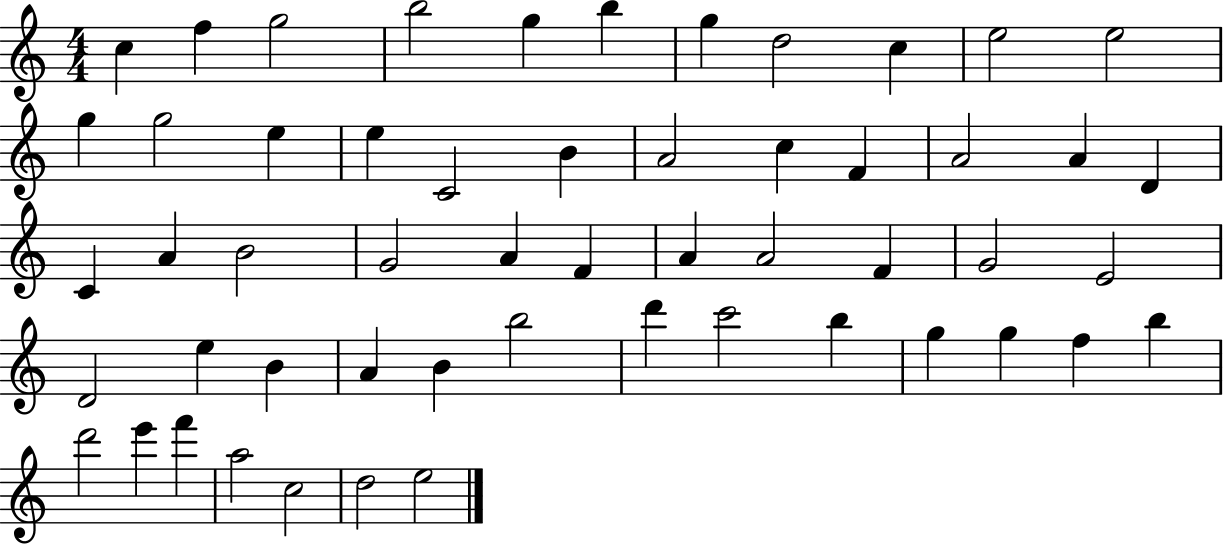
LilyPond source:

{
  \clef treble
  \numericTimeSignature
  \time 4/4
  \key c \major
  c''4 f''4 g''2 | b''2 g''4 b''4 | g''4 d''2 c''4 | e''2 e''2 | \break g''4 g''2 e''4 | e''4 c'2 b'4 | a'2 c''4 f'4 | a'2 a'4 d'4 | \break c'4 a'4 b'2 | g'2 a'4 f'4 | a'4 a'2 f'4 | g'2 e'2 | \break d'2 e''4 b'4 | a'4 b'4 b''2 | d'''4 c'''2 b''4 | g''4 g''4 f''4 b''4 | \break d'''2 e'''4 f'''4 | a''2 c''2 | d''2 e''2 | \bar "|."
}